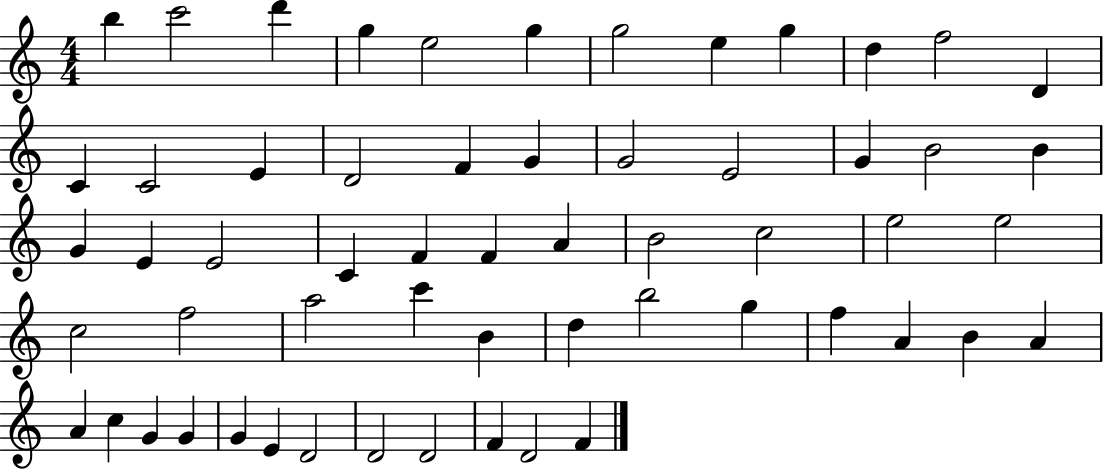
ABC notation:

X:1
T:
M:4/4
L:1/8
K:C
b2 c'4 d'2 | g2 e4 g2 | g4 e2 g2 | d2 f4 D2 |
C2 C4 E2 | D4 F2 G2 | G4 E4 | G2 B4 B2 |
G2 E2 E4 | C2 F2 F2 A2 | B4 c4 | e4 e4 |
c4 f4 | a4 c'2 B2 | d2 b4 g2 | f2 A2 B2 A2 |
A2 c2 G2 G2 | G2 E2 D4 | D4 D4 | F2 D4 F2 |]